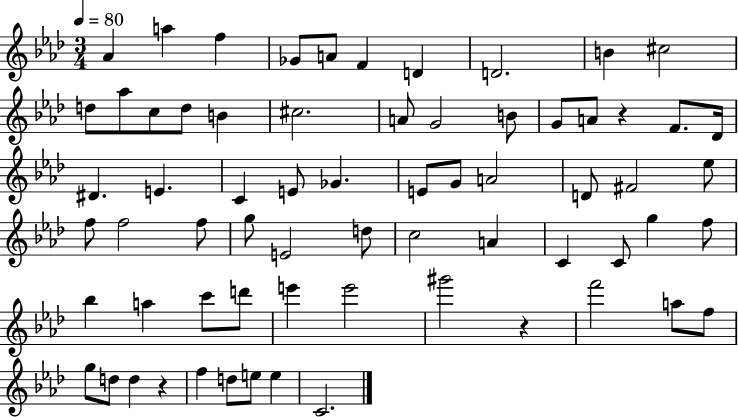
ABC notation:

X:1
T:
M:3/4
L:1/8
Q:1/4=80
K:Ab
A2 =a2 f2 | _G =A F2 =D2 | =D6 | =B2 ^c4 |
=d a c =d =B2 | ^c6 | =A G4 =B | G =A z2 F3/2 D/2 |
^D3 =E3 | C2 =E _G3 | =E G =A4 | =D ^F4 e |
f f4 f | g =E4 =d | c4 =A2 | C2 C g2 f |
b2 =a2 c' =d' | =e'2 =e'4 | ^g'4 z2 | f'4 =a f |
g =d =d2 z2 | f2 =d =e =e2 | C6 |]